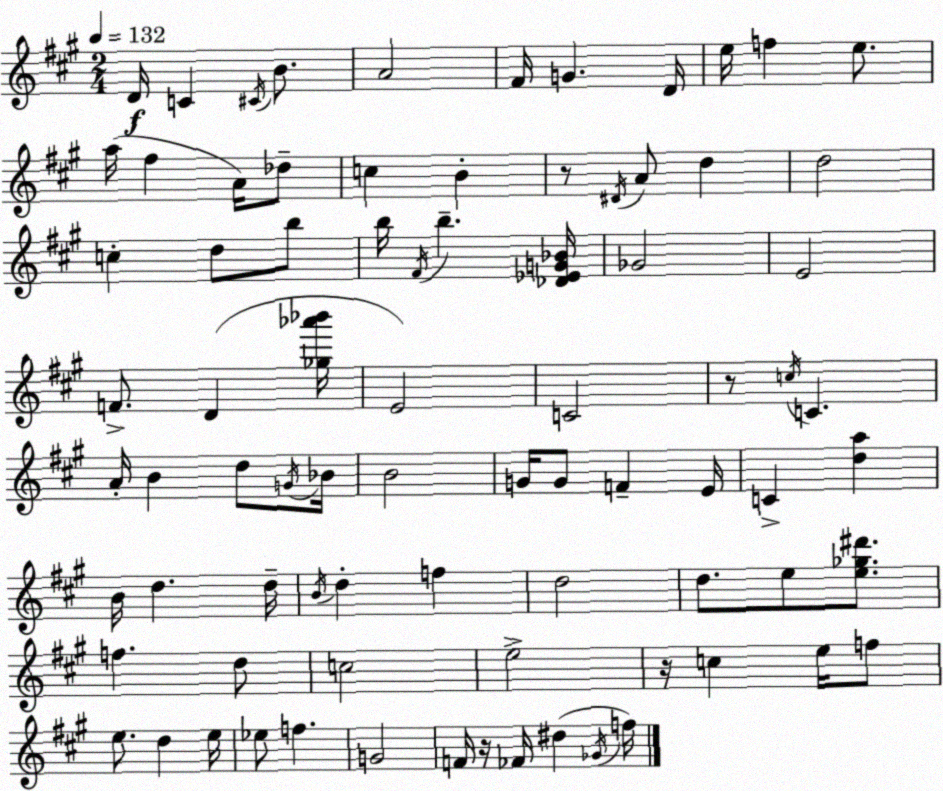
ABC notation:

X:1
T:
M:2/4
L:1/8
Q:1/4=132
K:A
!f!D/2 =C2 {/^C/2} B3/2 | A4 | F/2 =G3 D/2 | e/2 =f2 e3/2 |
(a/2 f2 A/2) !tenuto!_d | =c2 .B2 | z {/^D/2} A =d2 | d4 |
.=c2 d b | b/2 {/F/2} !tenuto!b3 [_D_E=G_B]/2 | _G4 | E4 |
!accent!=F3/2 (D2 [_g_a'_b']/2 | E4) | =C4 | z {/=c/2} =C3 |
.A/2 B2 d {/=G/2} _B/2 | B4 | =G/2 =G !tenuto!=F2 E/2 | !accent!=C2 [da]2 |
B/2 d3 !tenuto!d/2 | {/B/2} .d2 =f2 | d4 | d3/2 e [e_g^d']3/2 |
=f3 d | =c4 | !accent!e4 | z/2 =c2 e/2 =f |
e3/2 d2 e/2 | _e =f3 | =G4 | =F/2 z/2 _F/2 (^d2 {/_G/2} =f/2) |]